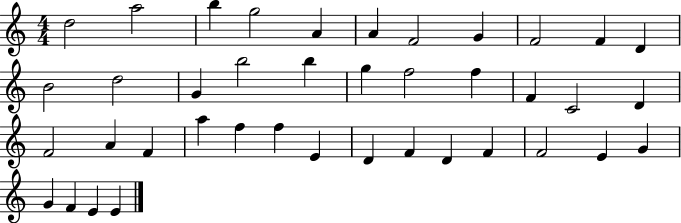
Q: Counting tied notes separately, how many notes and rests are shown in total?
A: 40